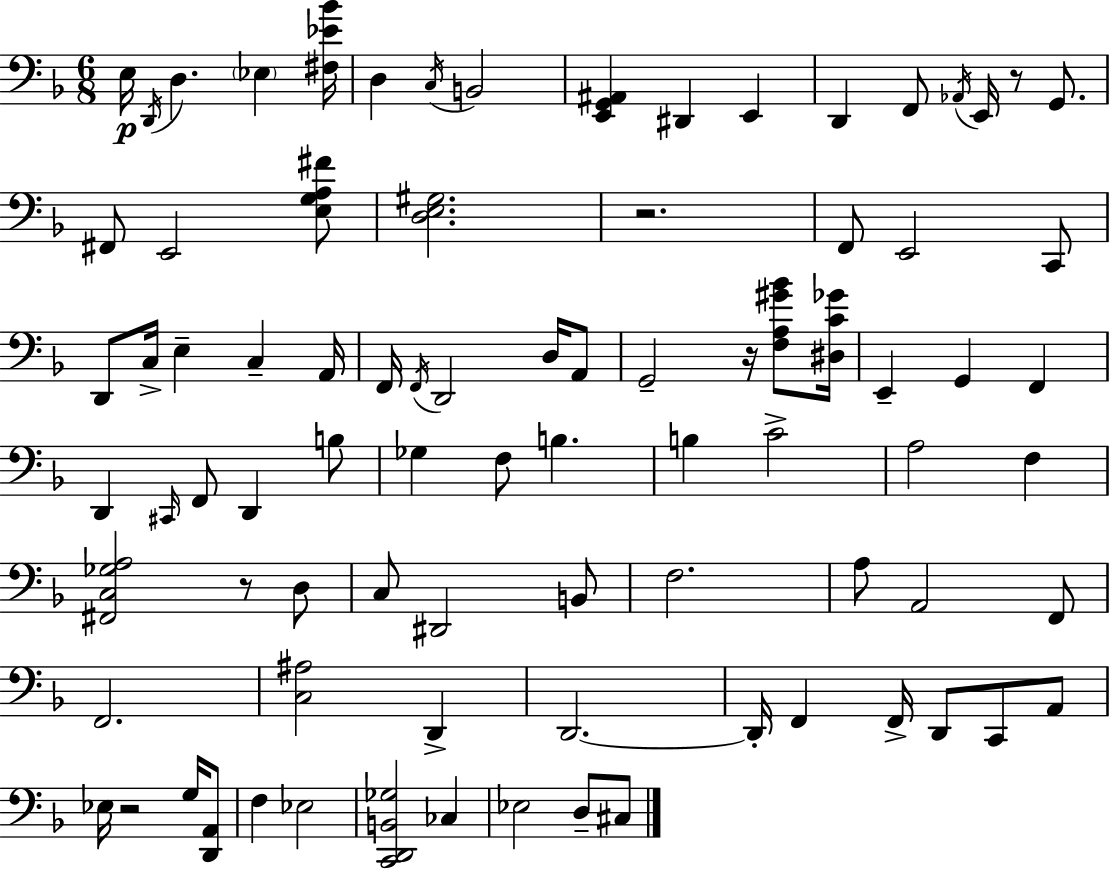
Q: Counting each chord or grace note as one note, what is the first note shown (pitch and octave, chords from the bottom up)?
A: E3